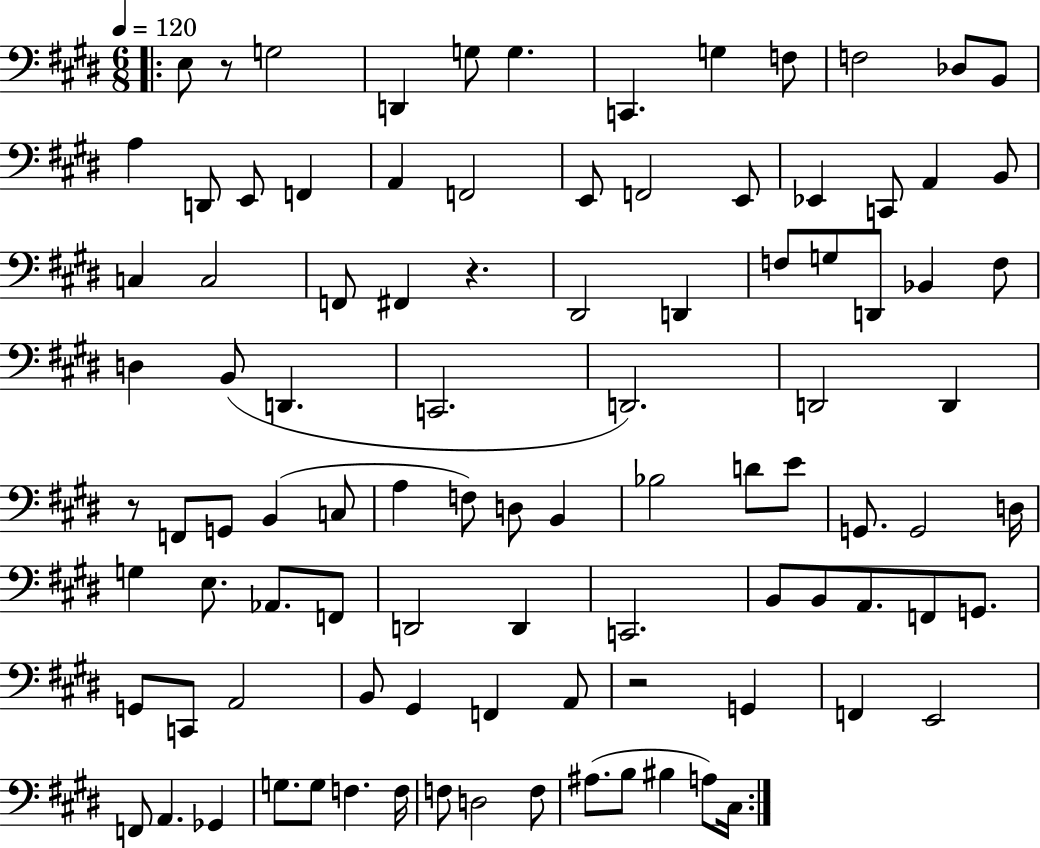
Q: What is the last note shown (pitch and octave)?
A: C#3